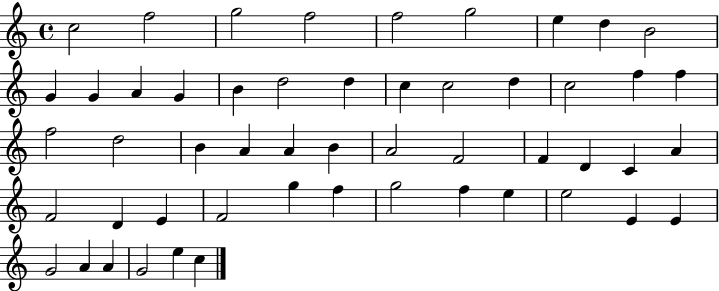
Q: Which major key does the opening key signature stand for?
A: C major